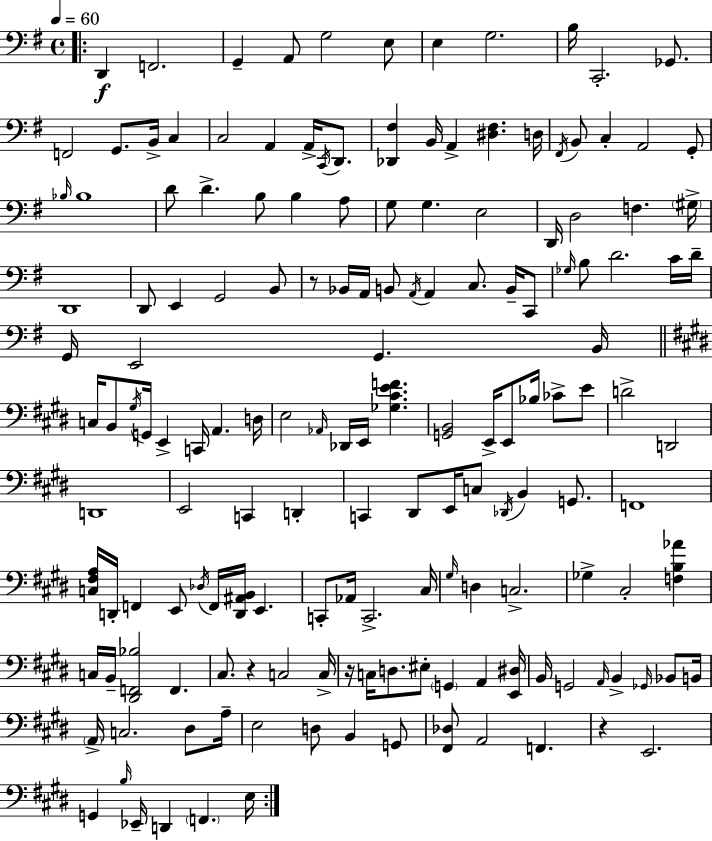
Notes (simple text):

D2/q F2/h. G2/q A2/e G3/h E3/e E3/q G3/h. B3/s C2/h. Gb2/e. F2/h G2/e. B2/s C3/q C3/h A2/q A2/s {C2/s} D2/e. [Db2,F#3]/q B2/s A2/q [D#3,F#3]/q. D3/s {F#2/s} B2/e C3/q A2/h G2/e {Bb3/s} Bb3/w D4/e D4/q. B3/e B3/q A3/e G3/e G3/q. E3/h D2/s D3/h F3/q. G#3/s D2/w D2/e E2/q G2/h B2/e R/e Bb2/s A2/s B2/e {A2/s} A2/q C3/e. B2/s C2/e {Gb3/s} B3/e D4/h. C4/s D4/s G2/s E2/h G2/q. B2/s C3/s B2/e {G#3/s} G2/s E2/q C2/s A2/q. D3/s E3/h {Ab2/s} Db2/s E2/s [Gb3,C#4,E4,F4]/q. [G2,B2]/h E2/s E2/e Bb3/s Cb4/e E4/e D4/h D2/h D2/w E2/h C2/q D2/q C2/q D#2/e E2/s C3/e {Db2/s} B2/q G2/e. F2/w [C3,F#3,A3]/s D2/s F2/q E2/e {Db3/s} F2/s [D2,A#2,B2]/s E2/q. C2/e Ab2/s C2/h. C#3/s {G#3/s} D3/q C3/h. Gb3/q C#3/h [F3,B3,Ab4]/q C3/s B2/s [D#2,F2,Bb3]/h F2/q. C#3/e. R/q C3/h C3/s R/s C3/s D3/e. E#3/e G2/q A2/q [E2,D#3]/s B2/s G2/h {A2/s} B2/q {Gb2/s} Bb2/e B2/s A2/s C3/h. D#3/e A3/s E3/h D3/e B2/q G2/e [F#2,Db3]/e A2/h F2/q. R/q E2/h. G2/q {B3/s} Eb2/s D2/q F2/q. E3/s